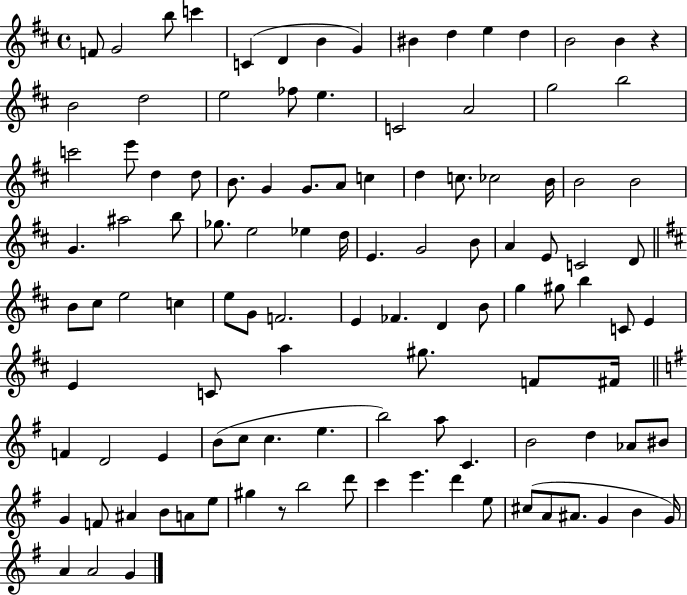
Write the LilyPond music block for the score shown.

{
  \clef treble
  \time 4/4
  \defaultTimeSignature
  \key d \major
  f'8 g'2 b''8 c'''4 | c'4( d'4 b'4 g'4) | bis'4 d''4 e''4 d''4 | b'2 b'4 r4 | \break b'2 d''2 | e''2 fes''8 e''4. | c'2 a'2 | g''2 b''2 | \break c'''2 e'''8 d''4 d''8 | b'8. g'4 g'8. a'8 c''4 | d''4 c''8. ces''2 b'16 | b'2 b'2 | \break g'4. ais''2 b''8 | ges''8. e''2 ees''4 d''16 | e'4. g'2 b'8 | a'4 e'8 c'2 d'8 | \break \bar "||" \break \key d \major b'8 cis''8 e''2 c''4 | e''8 g'8 f'2. | e'4 fes'4. d'4 b'8 | g''4 gis''8 b''4 c'8 e'4 | \break e'4 c'8 a''4 gis''8. f'8 fis'16 | \bar "||" \break \key g \major f'4 d'2 e'4 | b'8( c''8 c''4. e''4. | b''2) a''8 c'4. | b'2 d''4 aes'8 bis'8 | \break g'4 f'8 ais'4 b'8 a'8 e''8 | gis''4 r8 b''2 d'''8 | c'''4 e'''4. d'''4 e''8 | cis''8( a'8 ais'8. g'4 b'4 g'16) | \break a'4 a'2 g'4 | \bar "|."
}